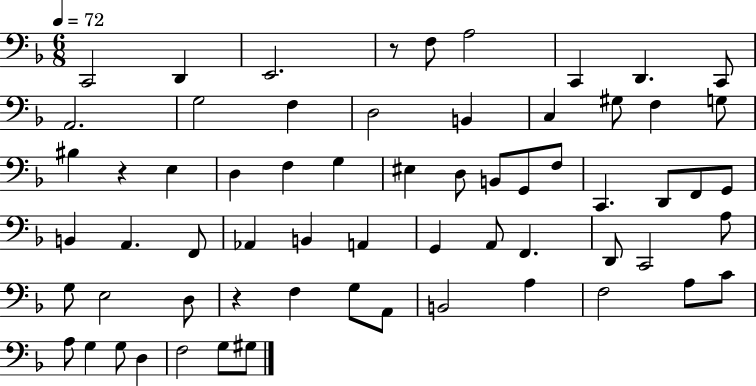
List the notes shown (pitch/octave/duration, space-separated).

C2/h D2/q E2/h. R/e F3/e A3/h C2/q D2/q. C2/e A2/h. G3/h F3/q D3/h B2/q C3/q G#3/e F3/q G3/e B#3/q R/q E3/q D3/q F3/q G3/q E#3/q D3/e B2/e G2/e F3/e C2/q. D2/e F2/e G2/e B2/q A2/q. F2/e Ab2/q B2/q A2/q G2/q A2/e F2/q. D2/e C2/h A3/e G3/e E3/h D3/e R/q F3/q G3/e A2/e B2/h A3/q F3/h A3/e C4/e A3/e G3/q G3/e D3/q F3/h G3/e G#3/e